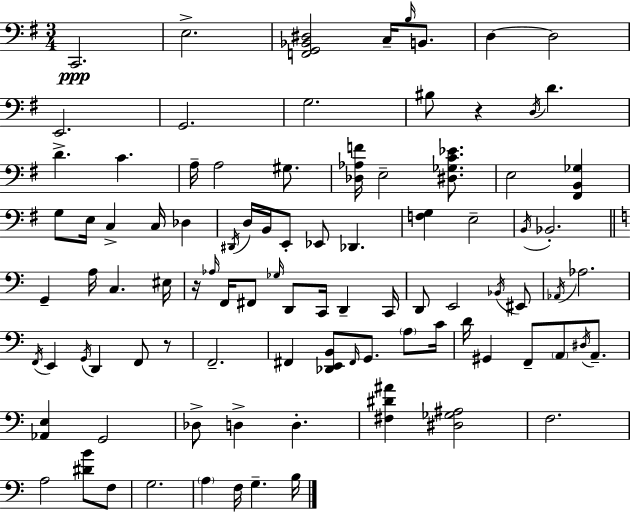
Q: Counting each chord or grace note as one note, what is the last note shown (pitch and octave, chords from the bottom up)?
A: B3